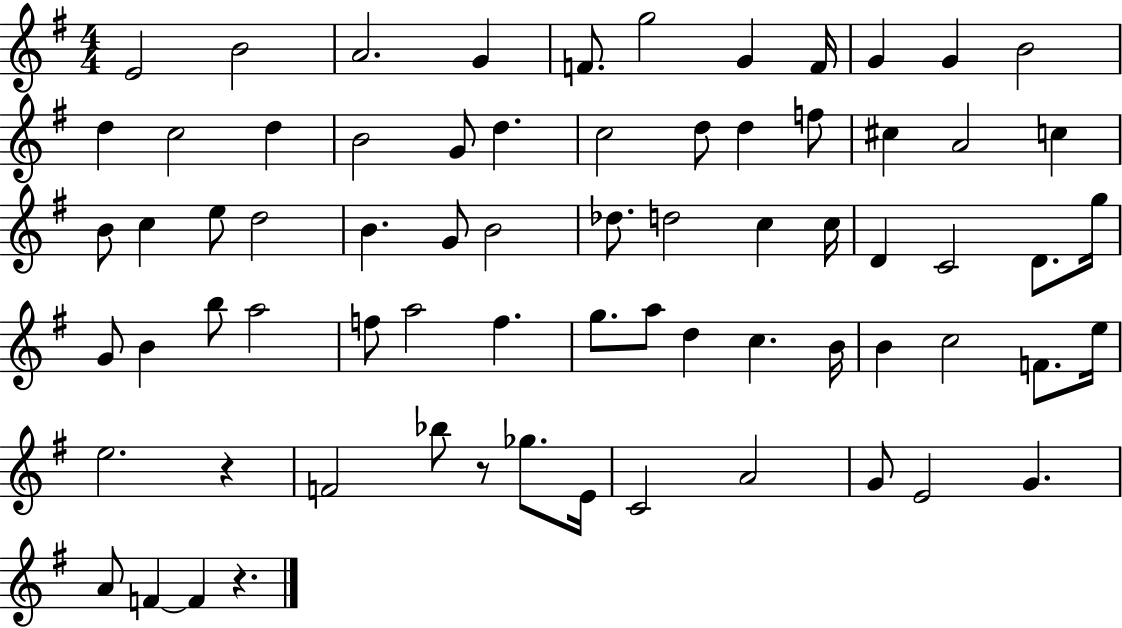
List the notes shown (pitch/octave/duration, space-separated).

E4/h B4/h A4/h. G4/q F4/e. G5/h G4/q F4/s G4/q G4/q B4/h D5/q C5/h D5/q B4/h G4/e D5/q. C5/h D5/e D5/q F5/e C#5/q A4/h C5/q B4/e C5/q E5/e D5/h B4/q. G4/e B4/h Db5/e. D5/h C5/q C5/s D4/q C4/h D4/e. G5/s G4/e B4/q B5/e A5/h F5/e A5/h F5/q. G5/e. A5/e D5/q C5/q. B4/s B4/q C5/h F4/e. E5/s E5/h. R/q F4/h Bb5/e R/e Gb5/e. E4/s C4/h A4/h G4/e E4/h G4/q. A4/e F4/q F4/q R/q.